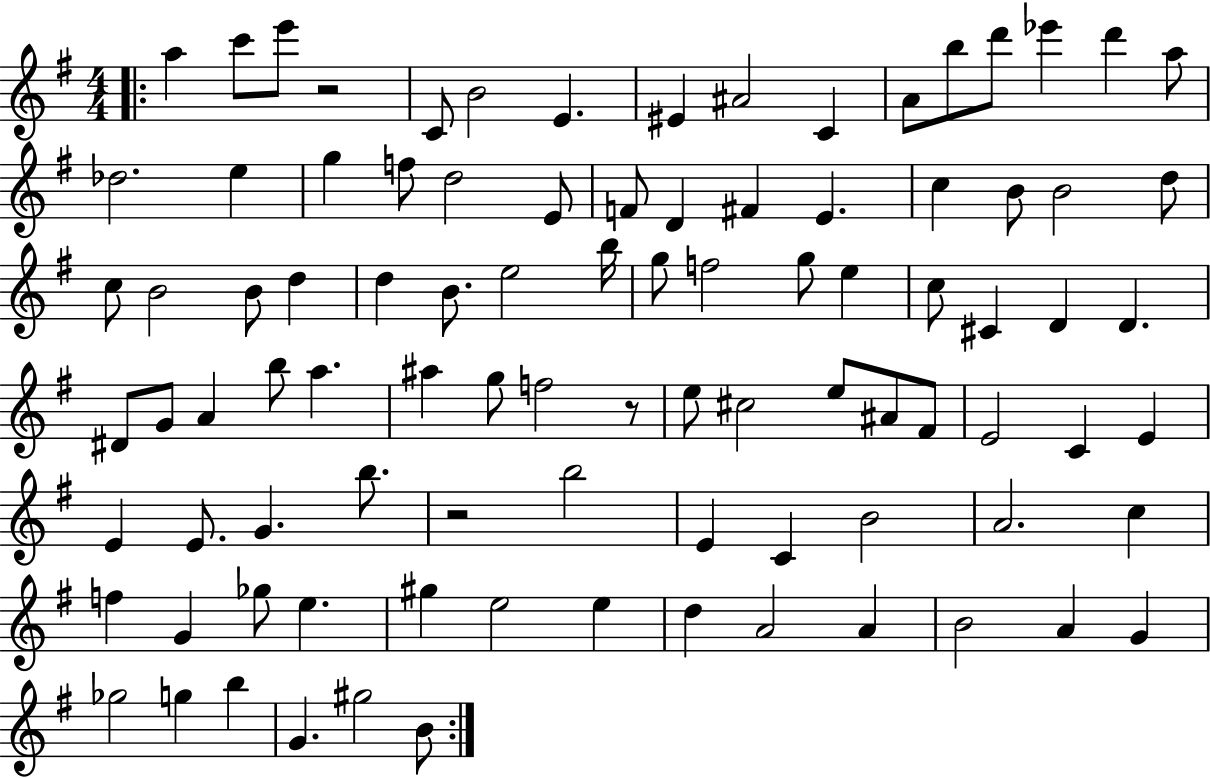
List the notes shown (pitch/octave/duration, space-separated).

A5/q C6/e E6/e R/h C4/e B4/h E4/q. E#4/q A#4/h C4/q A4/e B5/e D6/e Eb6/q D6/q A5/e Db5/h. E5/q G5/q F5/e D5/h E4/e F4/e D4/q F#4/q E4/q. C5/q B4/e B4/h D5/e C5/e B4/h B4/e D5/q D5/q B4/e. E5/h B5/s G5/e F5/h G5/e E5/q C5/e C#4/q D4/q D4/q. D#4/e G4/e A4/q B5/e A5/q. A#5/q G5/e F5/h R/e E5/e C#5/h E5/e A#4/e F#4/e E4/h C4/q E4/q E4/q E4/e. G4/q. B5/e. R/h B5/h E4/q C4/q B4/h A4/h. C5/q F5/q G4/q Gb5/e E5/q. G#5/q E5/h E5/q D5/q A4/h A4/q B4/h A4/q G4/q Gb5/h G5/q B5/q G4/q. G#5/h B4/e